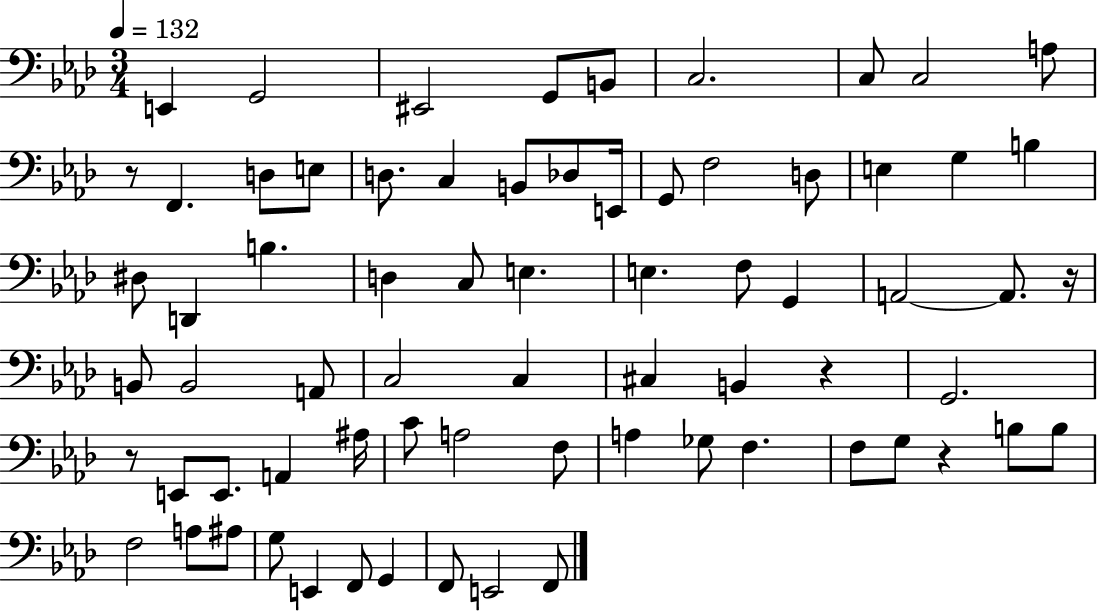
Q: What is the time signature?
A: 3/4